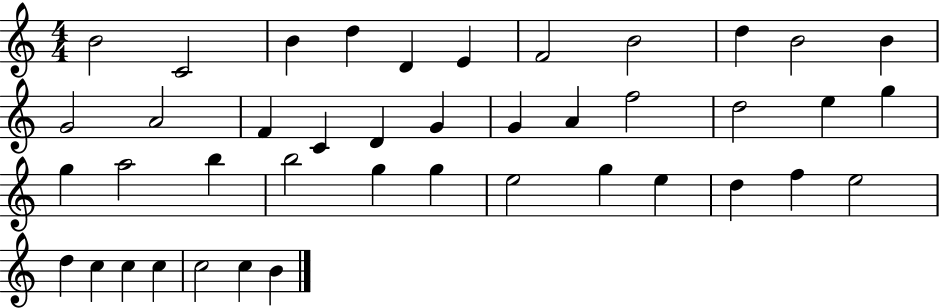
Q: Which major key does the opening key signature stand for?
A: C major